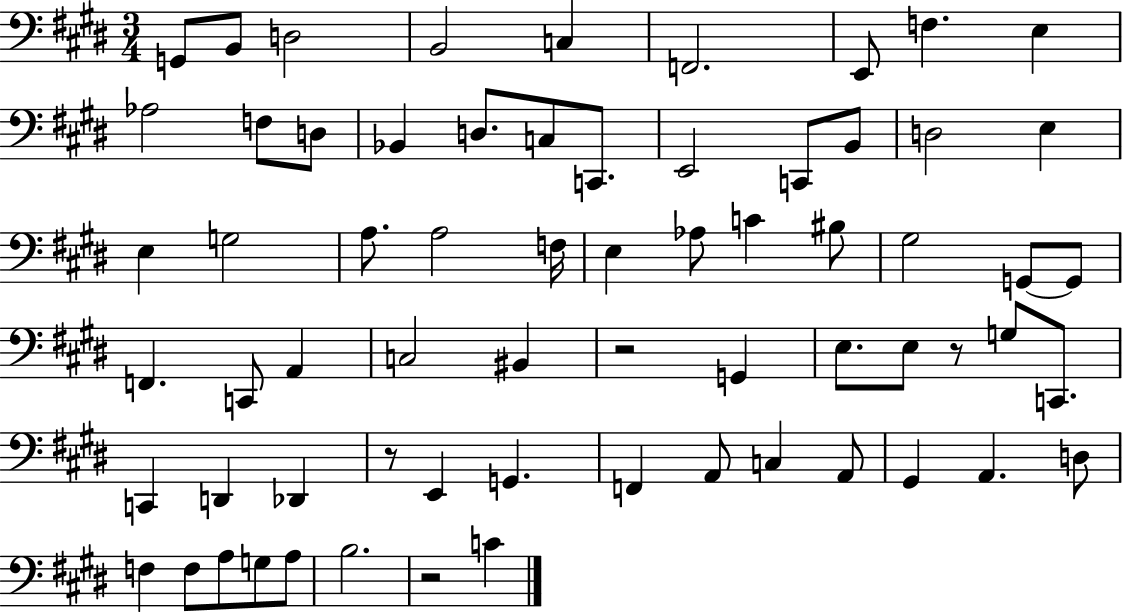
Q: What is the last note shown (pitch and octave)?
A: C4